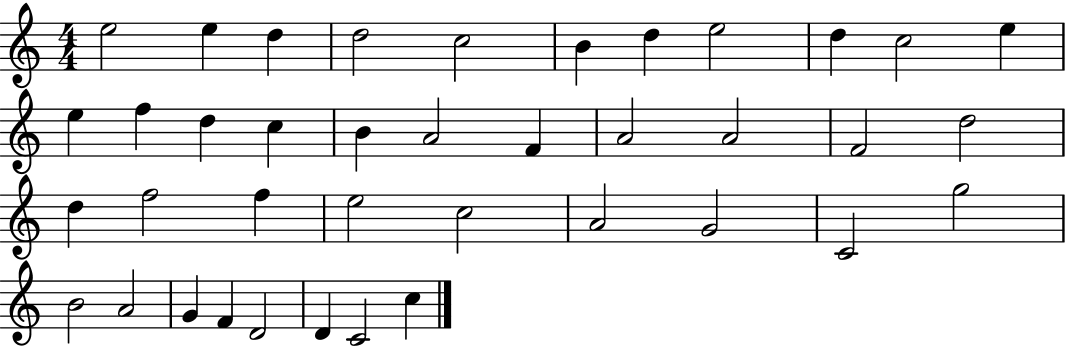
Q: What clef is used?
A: treble